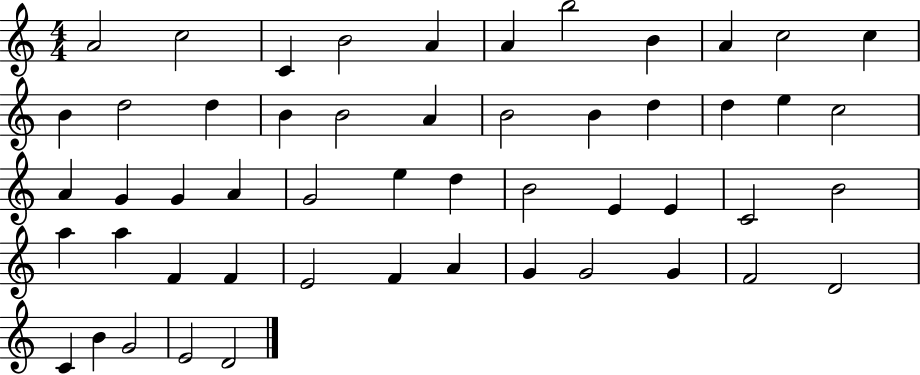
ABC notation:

X:1
T:
M:4/4
L:1/8
K:C
A4 c4 | C2 B4 A2 | A2 b4 B2 | A2 c4 c2 |
B2 d4 d2 | B2 B4 A2 | B4 B2 d2 | d2 e2 c4 |
A2 G2 G2 A2 | G4 e2 d2 | B4 E2 E2 | C4 B4 |
a2 a2 F2 F2 | E4 F2 A2 | G2 G4 G2 | F4 D4 |
C2 B2 G4 | E4 D4 |]